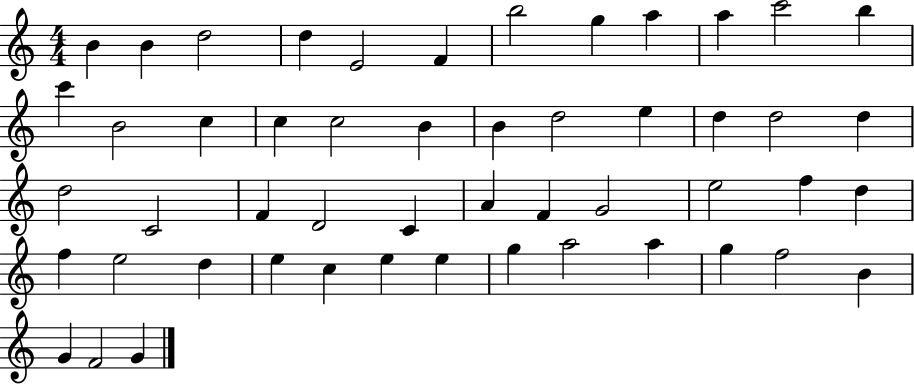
B4/q B4/q D5/h D5/q E4/h F4/q B5/h G5/q A5/q A5/q C6/h B5/q C6/q B4/h C5/q C5/q C5/h B4/q B4/q D5/h E5/q D5/q D5/h D5/q D5/h C4/h F4/q D4/h C4/q A4/q F4/q G4/h E5/h F5/q D5/q F5/q E5/h D5/q E5/q C5/q E5/q E5/q G5/q A5/h A5/q G5/q F5/h B4/q G4/q F4/h G4/q